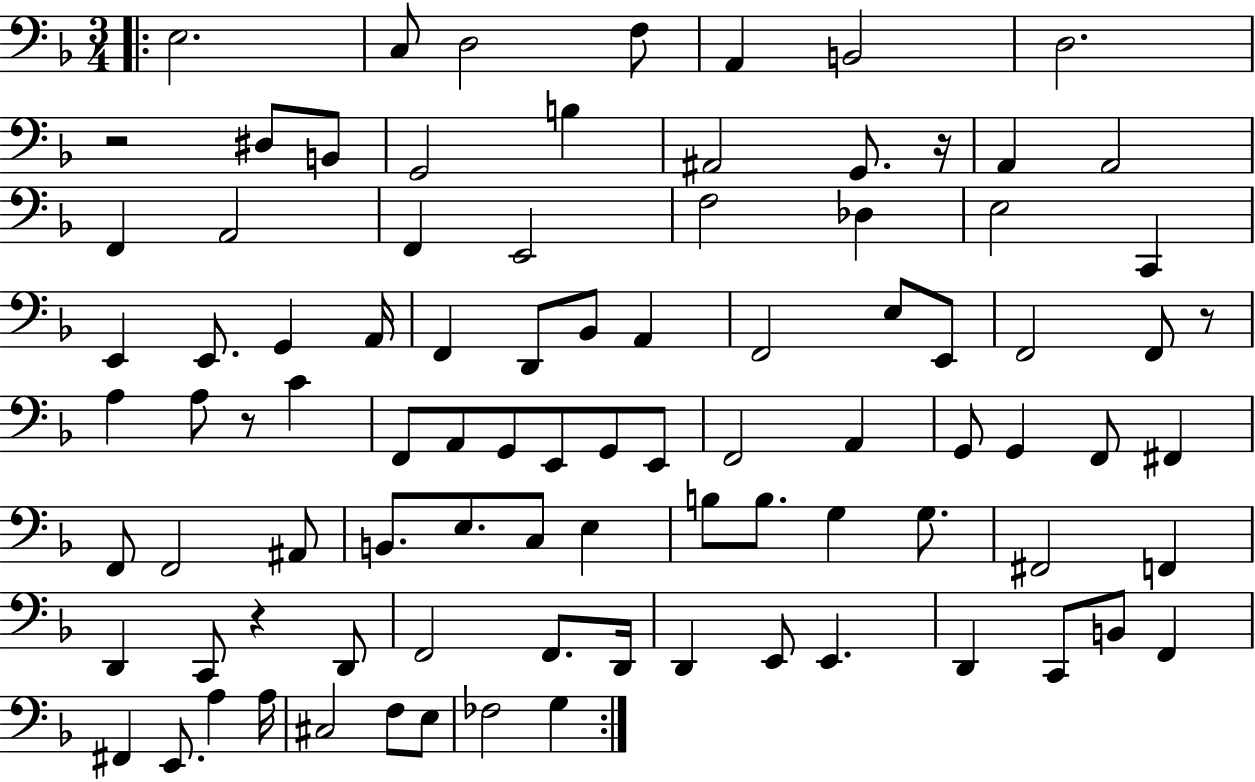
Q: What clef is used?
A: bass